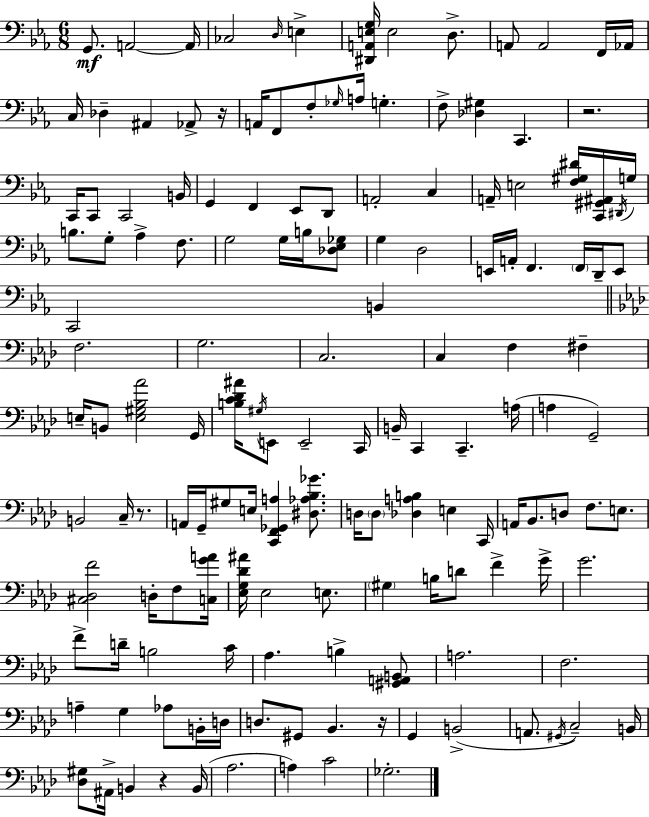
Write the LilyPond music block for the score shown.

{
  \clef bass
  \numericTimeSignature
  \time 6/8
  \key c \minor
  g,8.\mf a,2~ a,16 | ces2 \grace { d16 } e4-> | <dis, a, e g>16 e2 d8.-> | a,8 a,2 f,16 aes,16 | \break c16 des4-- ais,4 aes,8-> r16 | a,16 f,8 f8-. \grace { ges16 } a16 g4.-. | f8-> <des gis>4 c,4. | r2. | \break c,16 c,8 c,2 b,16 | g,4 f,4 ees,8 d,8 | a,2-. c4 | a,16-- e2 <f gis dis'>16 <c, gis, ais,>16 \acciaccatura { dis,16 } g16 | \break b8. g8-. aes4-> f8. | g2 g16 b16 <des ees ges>8 | g4 d2 | e,16 a,16-. f,4. \parenthesize f,16 d,16-- e,8 | \break c,2 b,4 | \bar "||" \break \key aes \major f2. | g2. | c2. | c4 f4 fis4-- | \break e16-- b,8 <e gis bes aes'>2 g,16 | <b c' des' ais'>16 \acciaccatura { gis16 } e,8 e,2-- c,16 | b,16-- c,4 c,4.-- a16( | a4 g,2--) | \break b,2 c16-- r8. | a,16 g,16-- gis8 e16 <c, f, ges, a>4 <dis aes bes ges'>8. | d16 \parenthesize d8 <des a b>4 e4 c,16 | a,16 bes,8. d8 f8. e8. | \break <cis des f'>2 d16-. f8 <c g' a'>16 | <ees g des' ais'>16 ees2 e8. | \parenthesize gis4 b16 d'8 f'4-> g'16-> | g'2. | \break f'8-> d'16-- b2 c'16 | aes4. b4-> <gis, a, b,>8 | a2. | f2. | \break a4-- g4 aes8 b,16-. d16 | d8. gis,8 bes,4. r16 | g,4 b,2->( | a,8. \acciaccatura { gis,16 }) c2-- b,16 | \break <des gis>8 ais,16-> b,4 r4 b,16( | aes2. | a4) c'2 | ges2.-. | \break \bar "|."
}